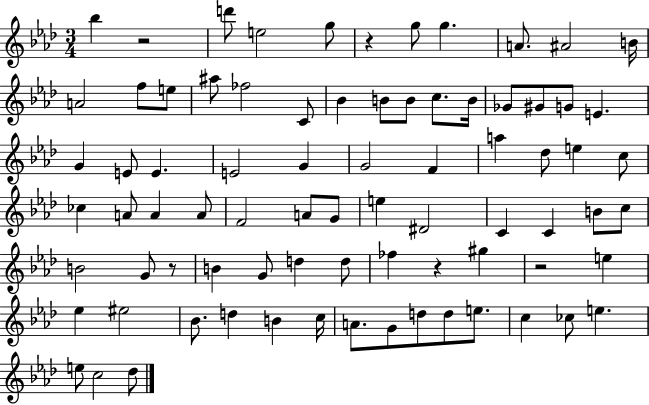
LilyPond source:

{
  \clef treble
  \numericTimeSignature
  \time 3/4
  \key aes \major
  bes''4 r2 | d'''8 e''2 g''8 | r4 g''8 g''4. | a'8. ais'2 b'16 | \break a'2 f''8 e''8 | ais''8 fes''2 c'8 | bes'4 b'8 b'8 c''8. b'16 | ges'8 gis'8 g'8 e'4. | \break g'4 e'8 e'4. | e'2 g'4 | g'2 f'4 | a''4 des''8 e''4 c''8 | \break ces''4 a'8 a'4 a'8 | f'2 a'8 g'8 | e''4 dis'2 | c'4 c'4 b'8 c''8 | \break b'2 g'8 r8 | b'4 g'8 d''4 d''8 | fes''4 r4 gis''4 | r2 e''4 | \break ees''4 eis''2 | bes'8. d''4 b'4 c''16 | a'8. g'8 d''8 d''8 e''8. | c''4 ces''8 e''4. | \break e''8 c''2 des''8 | \bar "|."
}